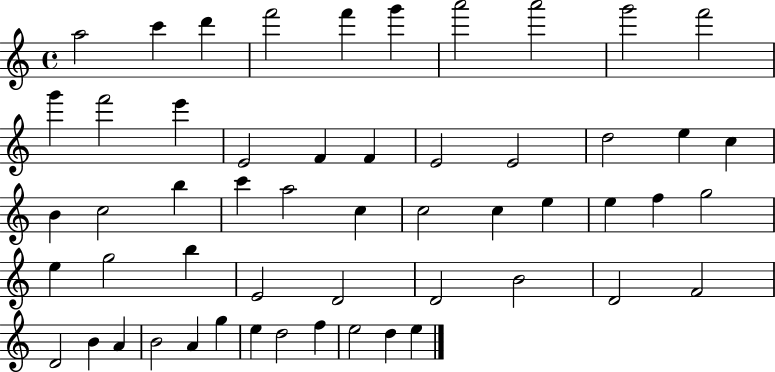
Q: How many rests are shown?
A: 0